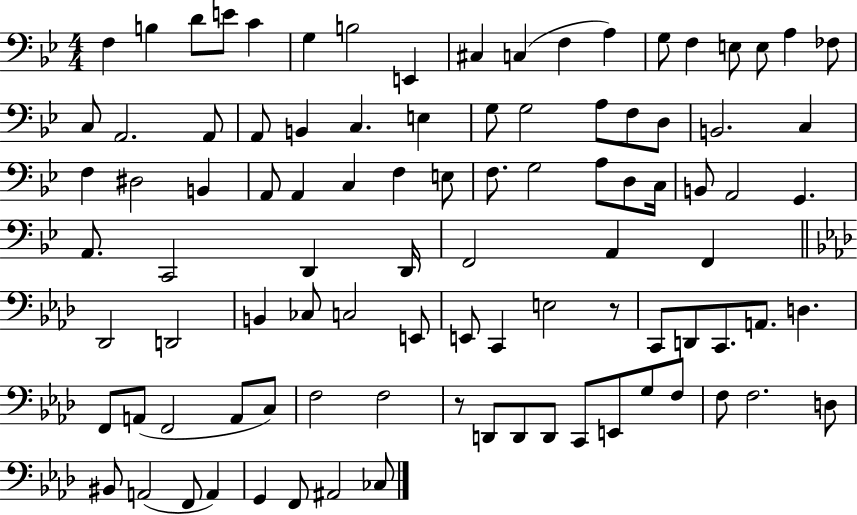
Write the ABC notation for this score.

X:1
T:
M:4/4
L:1/8
K:Bb clef=bass
F,2 =B,2 D =E C2 | G,2 =B,4 =E,,2 | ^C,2 (=C,2 F,2 A,2) | G, F,2 =E, =E, A,2 _F, |
C, A,,6 A,, | A,, =B,,2 C,3 =E,2 | G, G,4 A, F, D, | =B,,6 C,2 |
F,2 ^D,4 =B,,2 | A,, A,,2 C,2 F,2 =E, | F,3/2 G,4 A, D, C,/2 | =B,, A,,4 G,,3 |
A,,3/2 C,,4 D,,2 D,,/2 | F,,4 A,,2 F,,2 ||
K:Ab clef=bass
D,,4 =D,,4 | =B,,2 _C, =C,4 =E,, | =E,, C,,2 =E,4 z | C,, =D,, C,,3/2 =A,,3/2 =D,3 |
F,, (=A,, F,,4 =A,, C,) | F,4 F,4 | z =D,, =D,, =D,, C,, =E,, G, F, | F, F,6 =D, |
^B,, (=A,,4 F,, =A,,2) | G,,2 F,, ^A,,4 _C, |]